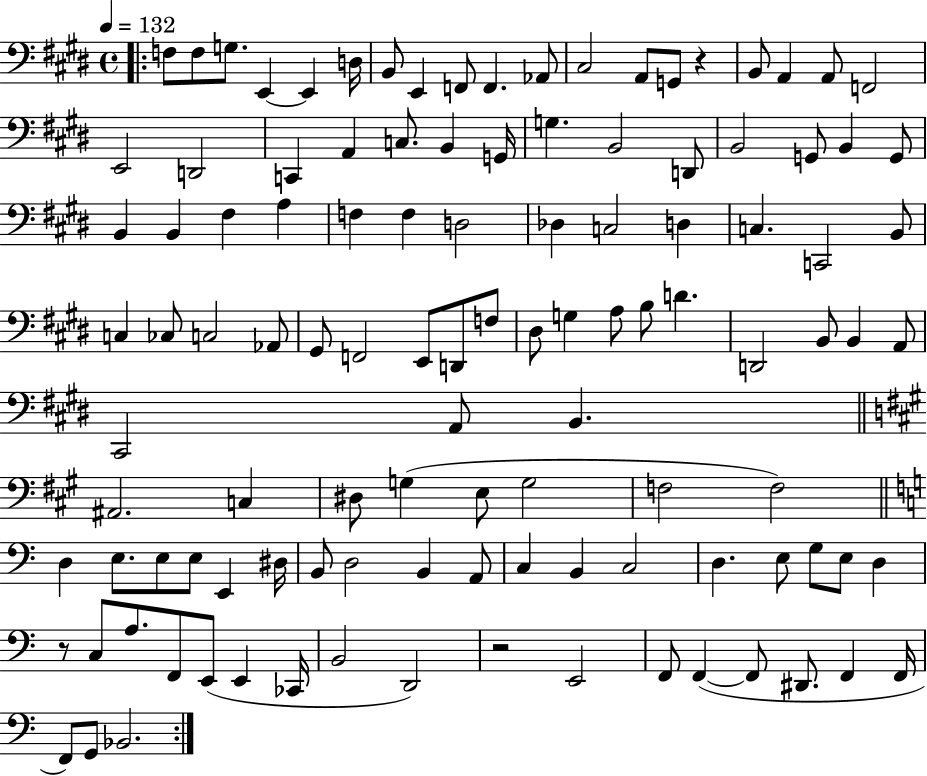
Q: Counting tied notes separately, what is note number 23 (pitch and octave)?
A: C3